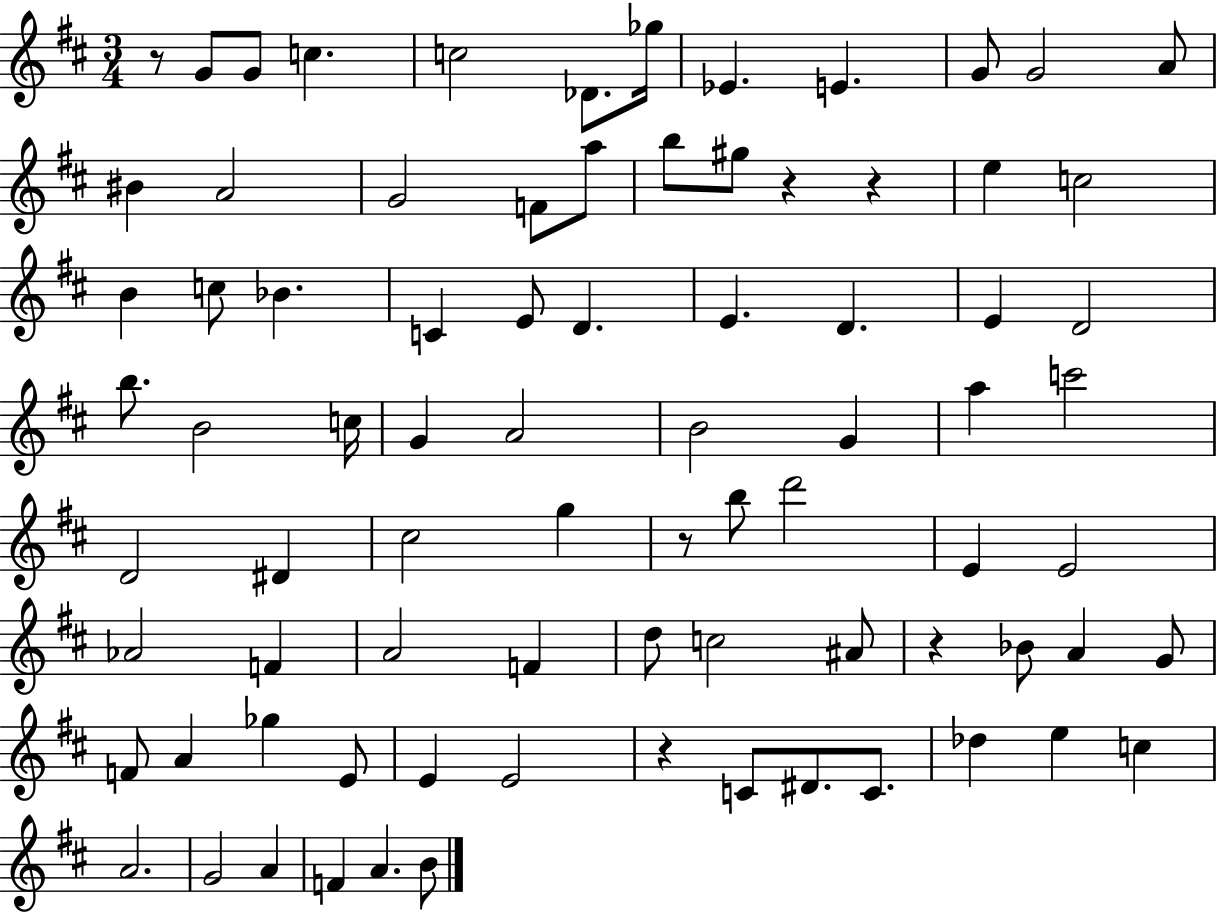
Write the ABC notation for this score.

X:1
T:
M:3/4
L:1/8
K:D
z G G =c3 | =c4 _D3/2 _g/2 | _E3 =E3 | G G4 A |
^B2 A4 | G4 =F a | b ^g z2 z2 | e2 =c4 |
B2 =c _B3 | =C2 E D3 | E3 D3 | E2 D4 |
b3/2 B4 =c/2 | G2 A4 | B4 G2 | a2 =c'4 |
D4 ^D2 | c4 g2 | z b d'4 | E2 E4 |
_A4 =F2 | A4 =F2 | d =c4 ^A | z2 _B A2 G |
=F A2 _g2 E | E2 E4 | z2 =C ^D3/2 =C3/2 | _d2 e2 =c2 |
A6 | G4 A2 | =F2 A3 B |]